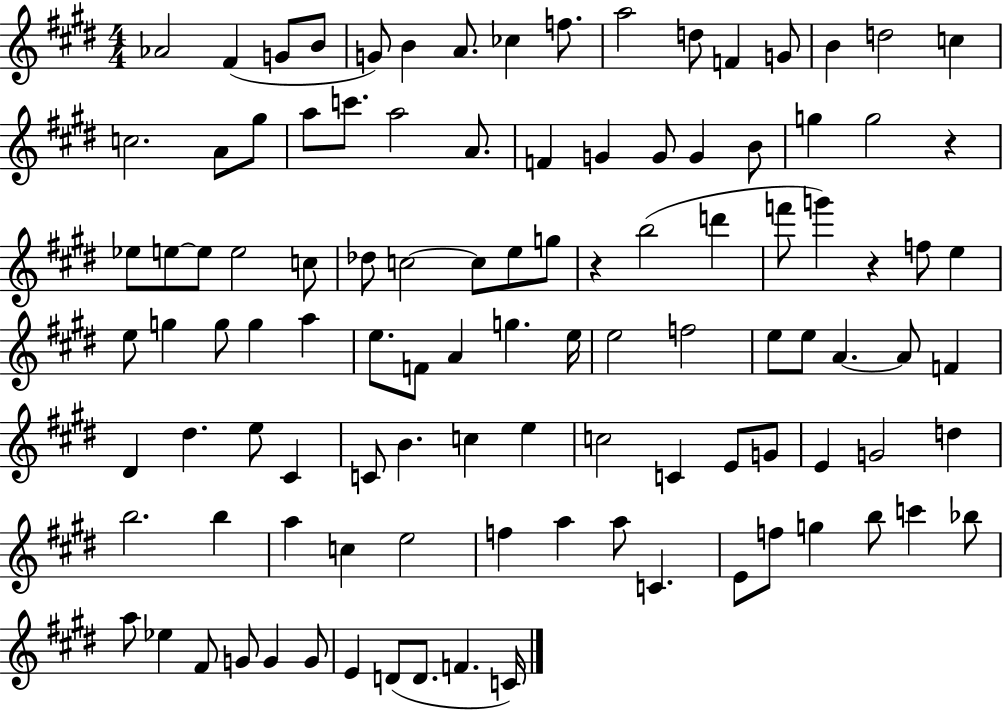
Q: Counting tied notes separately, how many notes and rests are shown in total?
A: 107